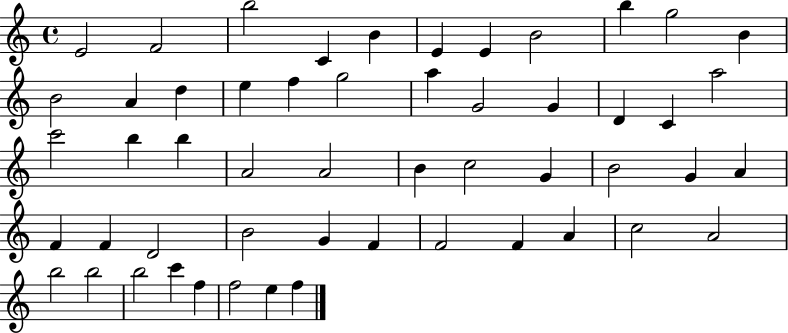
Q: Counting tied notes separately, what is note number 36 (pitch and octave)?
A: F4